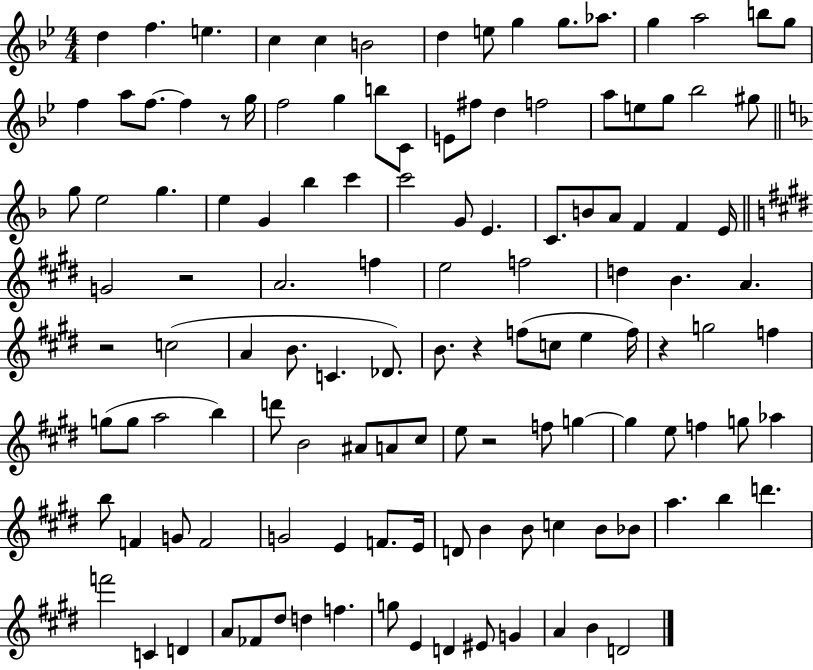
X:1
T:
M:4/4
L:1/8
K:Bb
d2 f3 =e3 | c2 c2 =B4 | d2 =e g2 g3/2 _a3/2 | g2 a4 =b g |
f2 a f3/2- f2 z g/2 | f4 g2 =b C | =E ^f d2 =f4 | a =e g b4 ^g ||
K:Dm
g e4 g3 | e2 G2 b2 c'2 | c'4 G E3 | C3/2 =B A F2 F2 E/2 ||
K:E
=G4 z4 | A6 =f2 | e4 =f4 | =d2 B3 A3 |
z4 (=c4 | A2 B3/2 =C3 _D3/2) | B3/2 z2 (=f =c e2 =f/2) | z2 =g4 =f2 |
(=g =g a4 b2) | =d' B4 ^A =A c | e z4 =f =g2- | =g2 e =f2 =g _a2 |
b =F2 =G =F4 | =G4 E2 =F3/2 E/2 | =D B2 B =c2 B _B | a3 b2 =d'3 |
=f'4 =C2 =D2 | A _F d =d2 =f3 | =g E2 =D2 ^E =G2 | A2 B2 =D4 |]